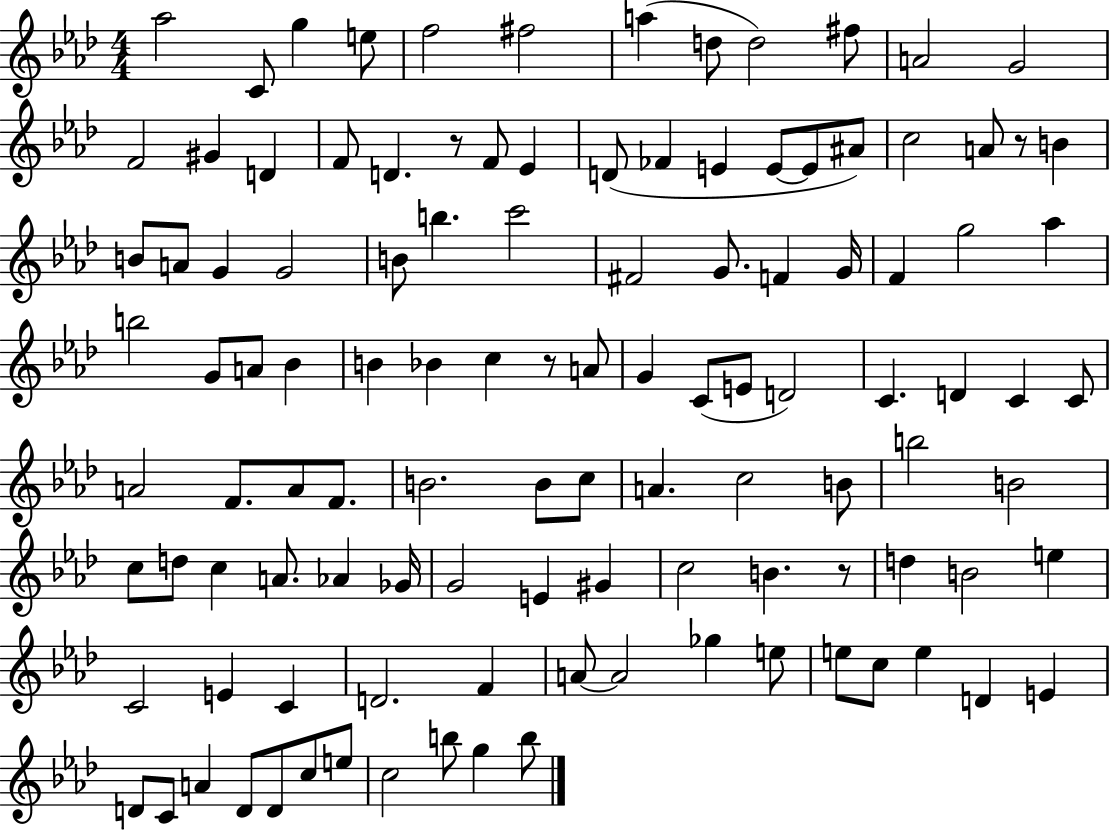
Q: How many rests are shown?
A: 4